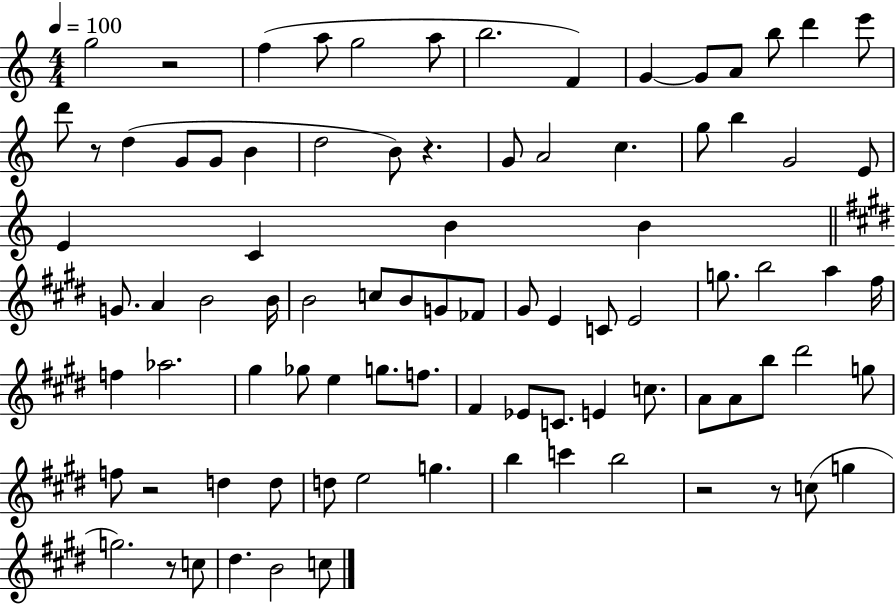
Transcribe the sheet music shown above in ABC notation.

X:1
T:
M:4/4
L:1/8
Q:1/4=100
K:C
g4 z4 | (f2 a g4 a | b6 F2) | G2- G A b d'2 e' |
d' z (d2 G G B2 | d4 B) z3 | G A4 c3 | g b2 G4 E |
E2 C2 B2 B2 ||
K:E
=G3/2 A2 B4 B/2 | B4 =c B =G _F | G E2 =C E4 | =g3/2 b4 a2 f/2 |
=f2 _a6 | g2 _g e2 =g3/2 =f3/2 | F2 _E =C3/2 =E2 =c3/2 | A A b d'4 =g |
=f z4 =d2 =d | =d e4 =g3 | b2 =c'2 b4 | z4 z (=c =g2 |
=g6) z =c | d3 B4 =c |]